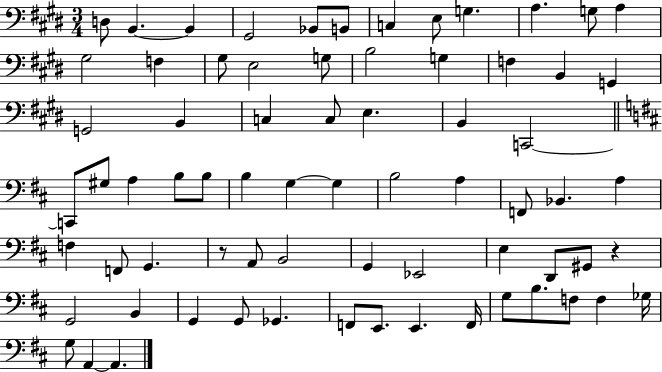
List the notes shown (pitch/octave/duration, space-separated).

D3/e B2/q. B2/q G#2/h Bb2/e B2/e C3/q E3/e G3/q. A3/q. G3/e A3/q G#3/h F3/q G#3/e E3/h G3/e B3/h G3/q F3/q B2/q G2/q G2/h B2/q C3/q C3/e E3/q. B2/q C2/h C2/e G#3/e A3/q B3/e B3/e B3/q G3/q G3/q B3/h A3/q F2/e Bb2/q. A3/q F3/q F2/e G2/q. R/e A2/e B2/h G2/q Eb2/h E3/q D2/e G#2/e R/q G2/h B2/q G2/q G2/e Gb2/q. F2/e E2/e. E2/q. F2/s G3/e B3/e. F3/e F3/q Gb3/s G3/e A2/q A2/q.